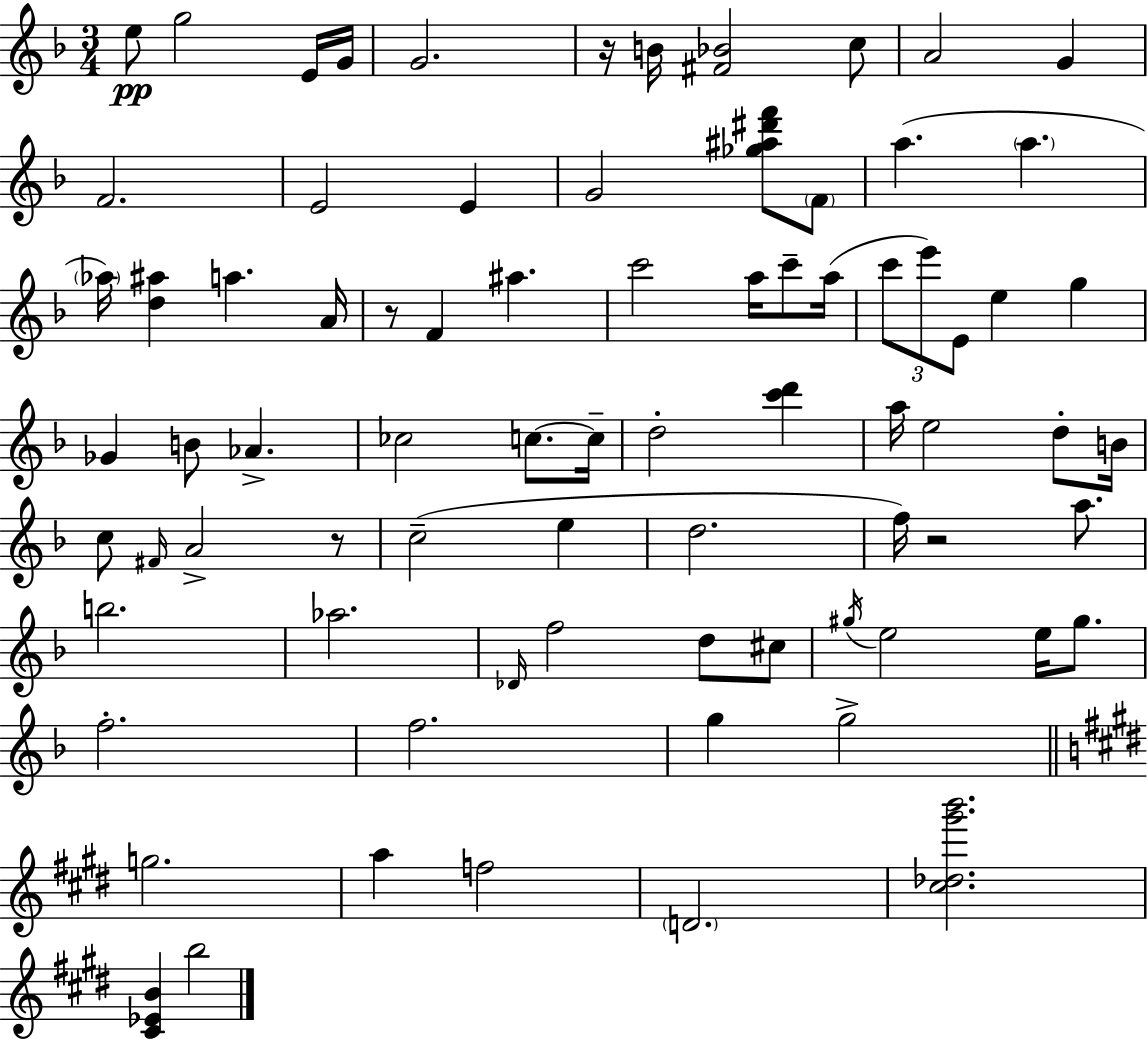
{
  \clef treble
  \numericTimeSignature
  \time 3/4
  \key d \minor
  e''8\pp g''2 e'16 g'16 | g'2. | r16 b'16 <fis' bes'>2 c''8 | a'2 g'4 | \break f'2. | e'2 e'4 | g'2 <ges'' ais'' dis''' f'''>8 \parenthesize f'8 | a''4.( \parenthesize a''4. | \break \parenthesize aes''16) <d'' ais''>4 a''4. a'16 | r8 f'4 ais''4. | c'''2 a''16 c'''8-- a''16( | \tuplet 3/2 { c'''8 e'''8) e'8 } e''4 g''4 | \break ges'4 b'8 aes'4.-> | ces''2 c''8.~ c''16-- | d''2-. <c''' d'''>4 | a''16 e''2 d''8-. b'16 | \break c''8 \grace { fis'16 } a'2-> r8 | c''2--( e''4 | d''2. | f''16) r2 a''8. | \break b''2. | aes''2. | \grace { des'16 } f''2 d''8 cis''8 | \acciaccatura { gis''16 } e''2 e''16 gis''8. | \break f''2.-. | f''2. | g''4 g''2-> | \bar "||" \break \key e \major g''2. | a''4 f''2 | \parenthesize d'2. | <cis'' des'' gis''' b'''>2. | \break <cis' ees' b'>4 b''2 | \bar "|."
}